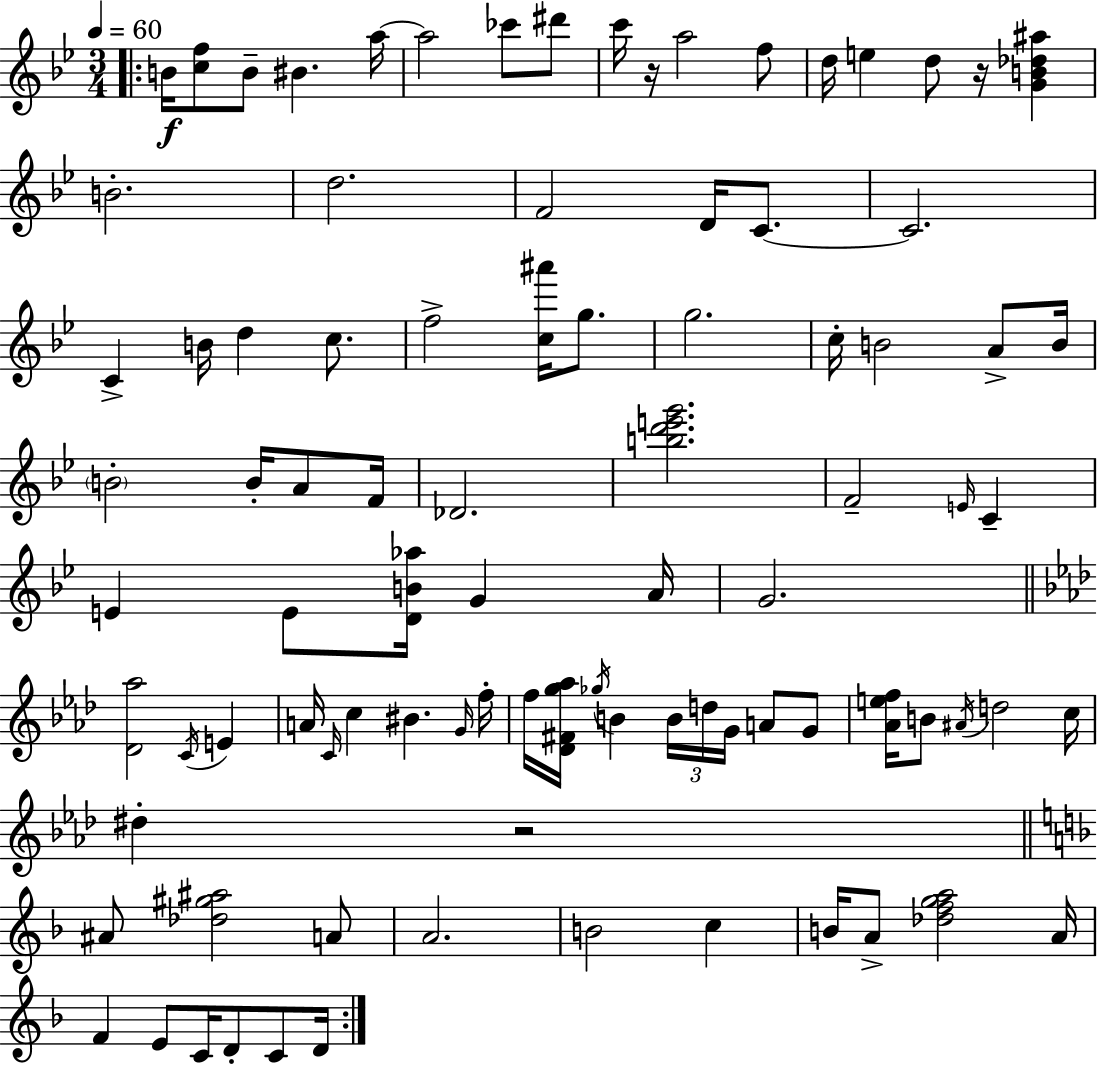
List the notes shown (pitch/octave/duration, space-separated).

B4/s [C5,F5]/e B4/e B#4/q. A5/s A5/h Cb6/e D#6/e C6/s R/s A5/h F5/e D5/s E5/q D5/e R/s [G4,B4,Db5,A#5]/q B4/h. D5/h. F4/h D4/s C4/e. C4/h. C4/q B4/s D5/q C5/e. F5/h [C5,A#6]/s G5/e. G5/h. C5/s B4/h A4/e B4/s B4/h B4/s A4/e F4/s Db4/h. [B5,D6,E6,G6]/h. F4/h {E4/s} C4/q E4/q E4/e [D4,B4,Ab5]/s G4/q A4/s G4/h. [Db4,Ab5]/h {C4/s} E4/q A4/s {C4/s} C5/q B#4/q. {G4/s} F5/s F5/s [Db4,F#4,G5,Ab5]/s {Gb5/s} B4/q 3(B4/s D5/s G4/s) A4/e G4/e [Ab4,E5,F5]/s B4/e {A#4/s} D5/h C5/s D#5/q R/h A#4/e [Db5,G#5,A#5]/h A4/e A4/h. B4/h C5/q B4/s A4/e [Db5,F5,G5,A5]/h A4/s F4/q E4/e C4/s D4/e C4/e D4/s